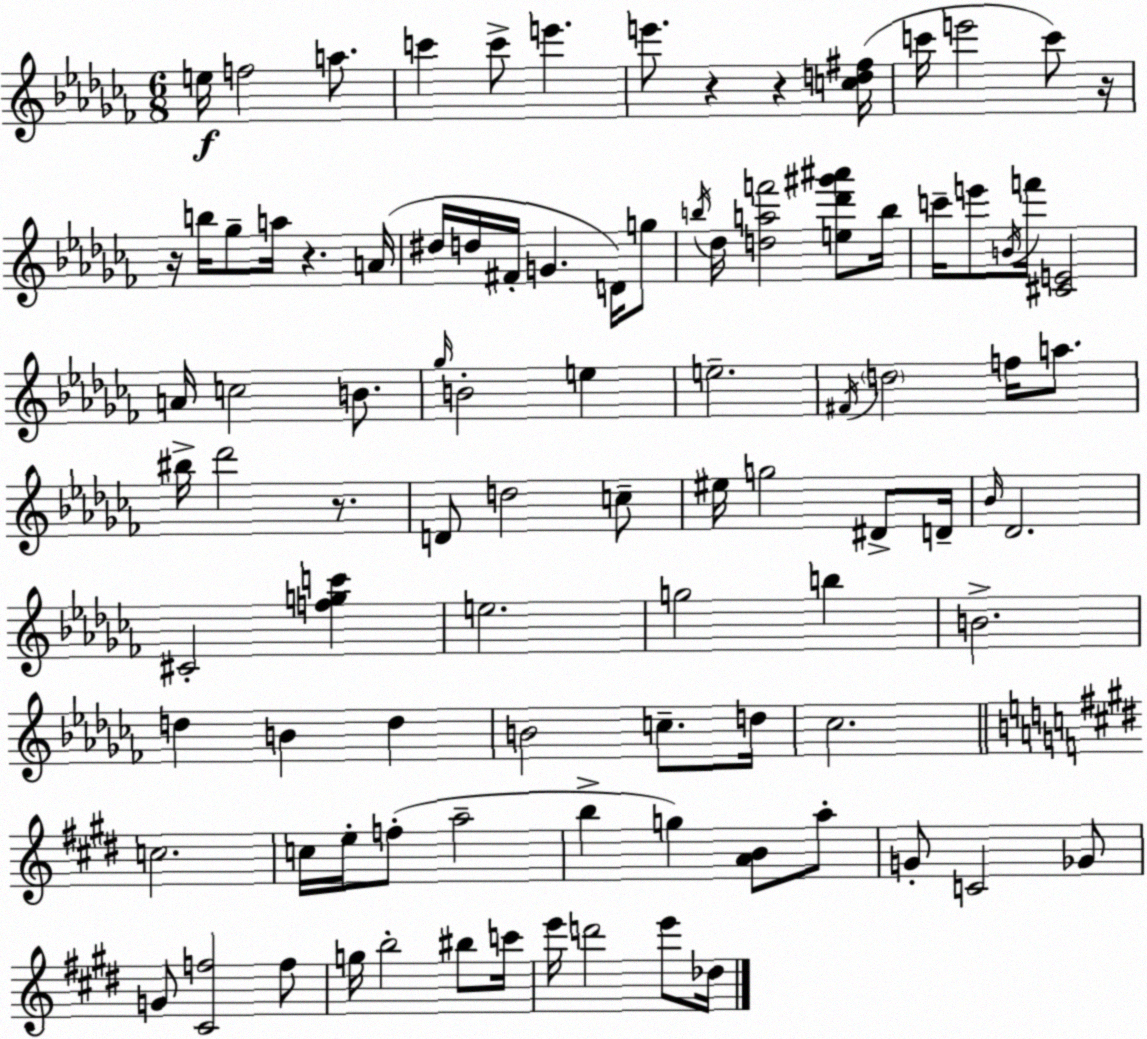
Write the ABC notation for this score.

X:1
T:
M:6/8
L:1/8
K:Abm
!f!=e/2 =f4 =a3/2 | =c'2 !accent!=c' =e'3 | =e'3/2 z2 z2 ([=c=d^f]/2 | =c'/2 =e'4 =c') z/2 |
z/2 =b/2 !tenuto!g =a/2 z3 (=A/2 | ^d/2 =d/2 .^F/2 =G3 =D/2) =g | {/=b/2} d/2 [=d=a=f']4 [=e_d'^g'^a'] =b/2 | !tenuto!=c'/2 =e' {/=B/2} =f'/2 [^C=E]4 |
=A/2 =c4 =B3/2 | {g/2} .=B4 =e2 | !tenuto!=e6 | {/^F/2} =d4 =f/2 =a3/2 |
!accent!^b/2 d'4 z3/2 | =D =d4 !tenuto!=c | ^e/2 =g4 !accent!^D !tenuto!=D/2 | {B/2} D6 |
.^C4 [=f=g=c']2 | =e6 | =g4 =b2 | !accent!=B6 |
=d2 =B2 =d2 | =B4 !tenuto!=c3/2 =d/2 | c6 ||
K:E
=c6 | =c/2 .e/2 (.=f !tenuto!a4 | !accent!b2 =g2) [AB] .a | .=G =C4 _G |
=G [C=f]4 =f | =g/2 .b4 ^b =c'/2 | e'/2 =d'4 e' _d/2 |]